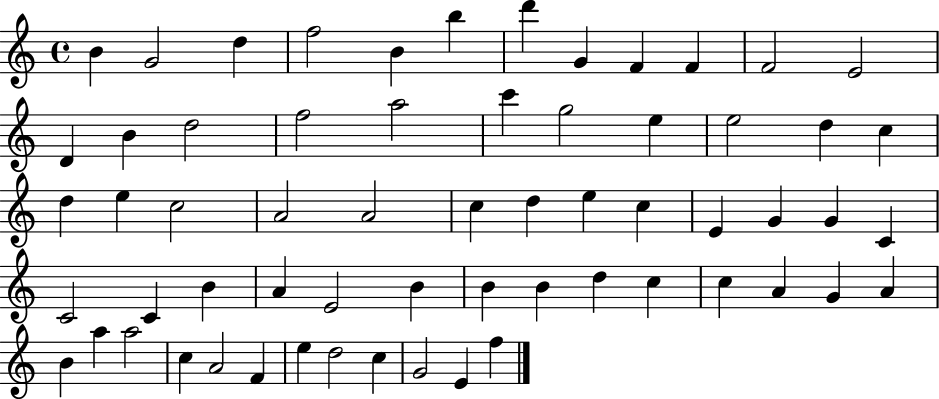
X:1
T:
M:C
L:1/8
K:C
B2 G4 d2 | f4 B2 b2 | d'2 G2 F2 F2 | F4 E4 |
D2 B2 d4 | f4 a4 | c'2 g4 e2 | e4 d2 c2 |
d2 e2 c4 | A4 A4 | c2 d2 e2 c2 | E2 G2 G2 C2 |
C4 C2 B2 | A2 E4 B2 | B2 B2 d2 c2 | c2 A2 G2 A2 |
B2 a2 a4 | c2 A4 F2 | e2 d4 c2 | G4 E2 f2 |]